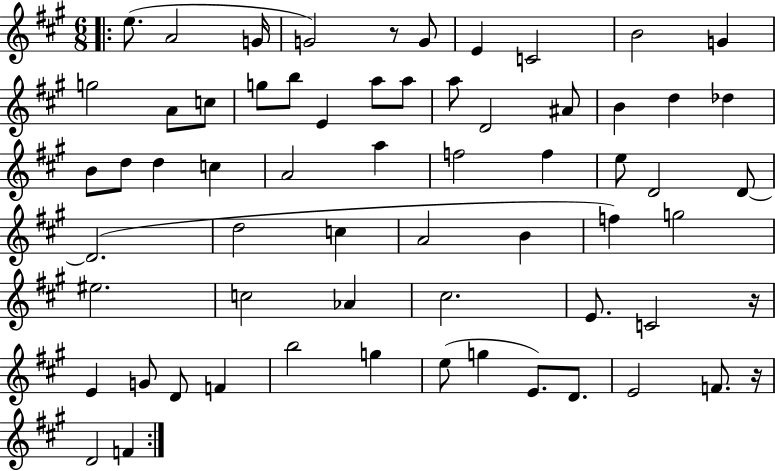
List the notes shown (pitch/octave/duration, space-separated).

E5/e. A4/h G4/s G4/h R/e G4/e E4/q C4/h B4/h G4/q G5/h A4/e C5/e G5/e B5/e E4/q A5/e A5/e A5/e D4/h A#4/e B4/q D5/q Db5/q B4/e D5/e D5/q C5/q A4/h A5/q F5/h F5/q E5/e D4/h D4/e D4/h. D5/h C5/q A4/h B4/q F5/q G5/h E#5/h. C5/h Ab4/q C#5/h. E4/e. C4/h R/s E4/q G4/e D4/e F4/q B5/h G5/q E5/e G5/q E4/e. D4/e. E4/h F4/e. R/s D4/h F4/q